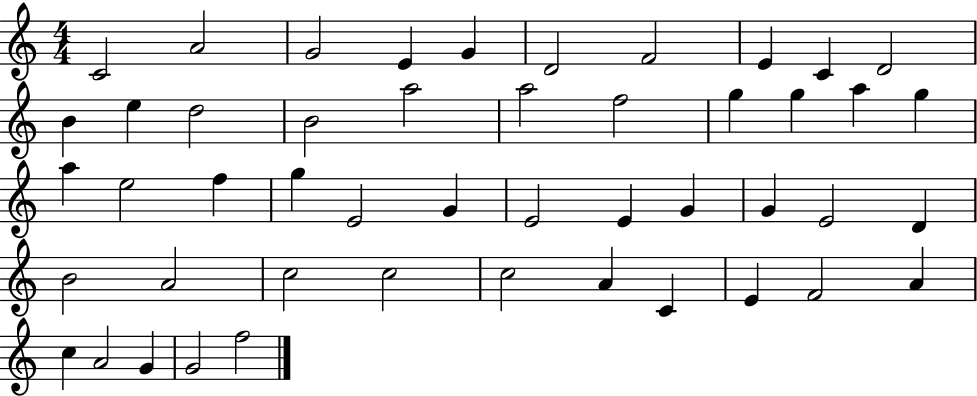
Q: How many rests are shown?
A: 0